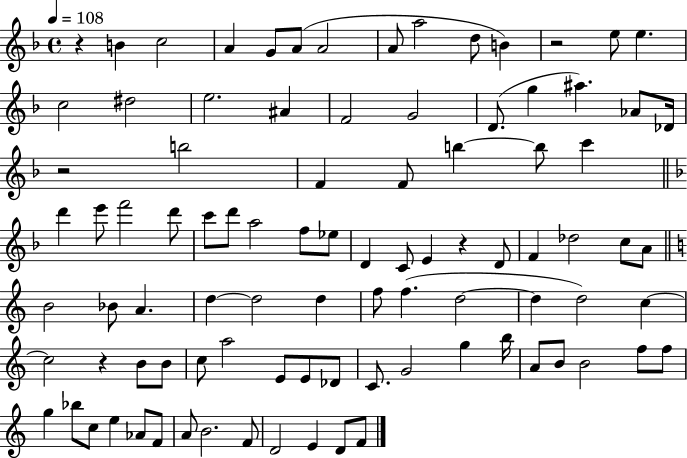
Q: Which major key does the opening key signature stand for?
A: F major